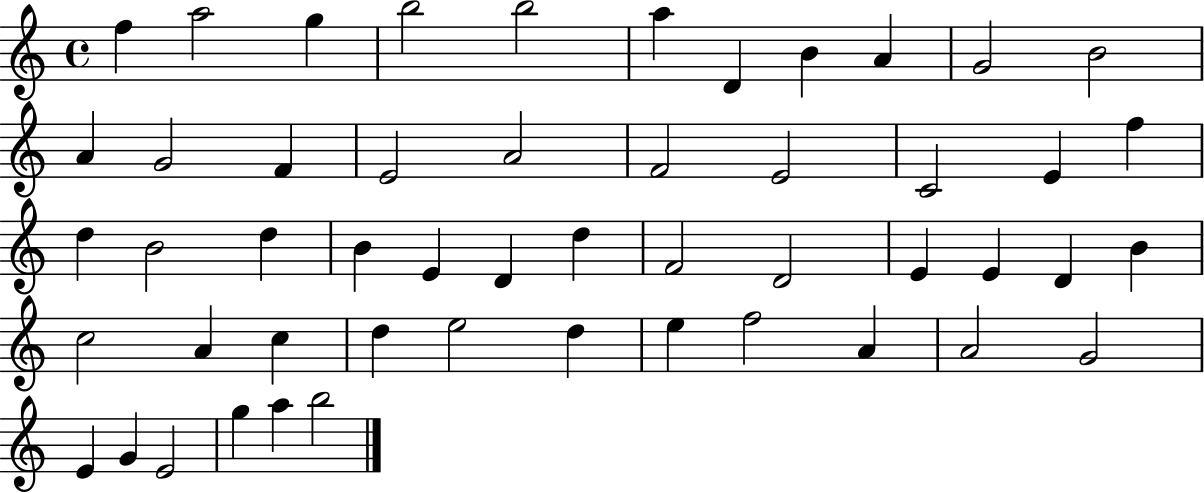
F5/q A5/h G5/q B5/h B5/h A5/q D4/q B4/q A4/q G4/h B4/h A4/q G4/h F4/q E4/h A4/h F4/h E4/h C4/h E4/q F5/q D5/q B4/h D5/q B4/q E4/q D4/q D5/q F4/h D4/h E4/q E4/q D4/q B4/q C5/h A4/q C5/q D5/q E5/h D5/q E5/q F5/h A4/q A4/h G4/h E4/q G4/q E4/h G5/q A5/q B5/h